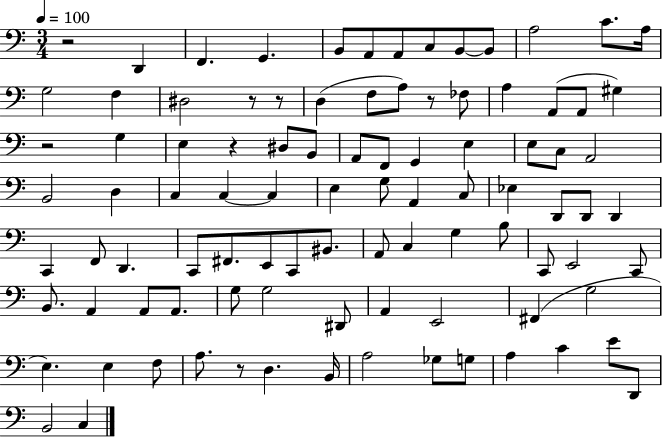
X:1
T:
M:3/4
L:1/8
Q:1/4=100
K:C clef=bass
z4 D,,2 | F,,3 G,,3 | B,, A,, A,, C, B,,- B,, | A,4 C3/2 A,/2 |
G,4 F,2 | ^D,4 z z | (D,2 F, A,) z _F, | A,2 (A,, A,, ^G,2) |
z4 G,2 | E,2 z2 ^D, B,, | A,, F,, G,,2 E,2 | E, C, A,,4 |
B,,4 D,2 | C,2 C,2- C,2 | E,2 G, A,,2 C, | _E,2 D,, D,, D,,2 |
C,,2 F,, D,,3 | C,, ^F,,3/2 E,, C,, ^B,,3/2 | A,, C,2 G,2 B, | C,, E,,4 C,, |
B,,3/2 A,,2 A,, A,,3/2 | G, G,4 ^D,, | A,,2 E,,4 | (^F,,2 G,4 |
E,3) E,2 F, | A,3/2 z D,3 B,,/2 | A,4 _G, =G, | A,2 C2 E D,, |
B,,4 C,2 |]